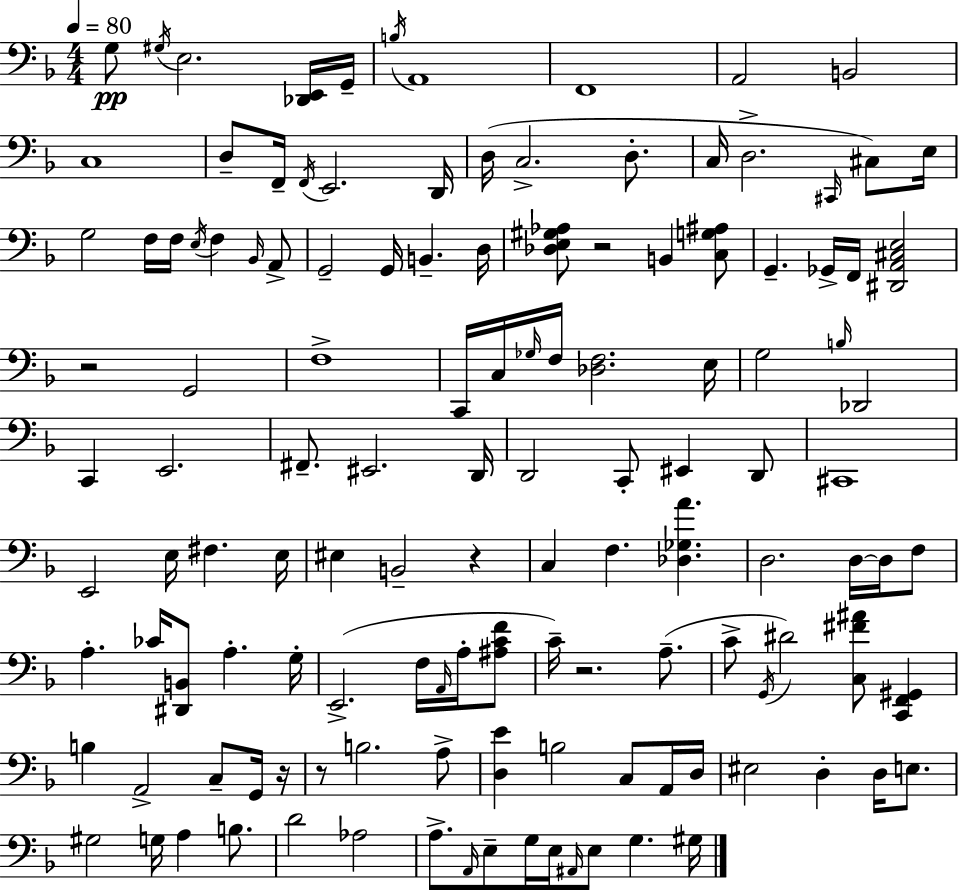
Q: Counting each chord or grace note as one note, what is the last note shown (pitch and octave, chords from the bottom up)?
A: G#3